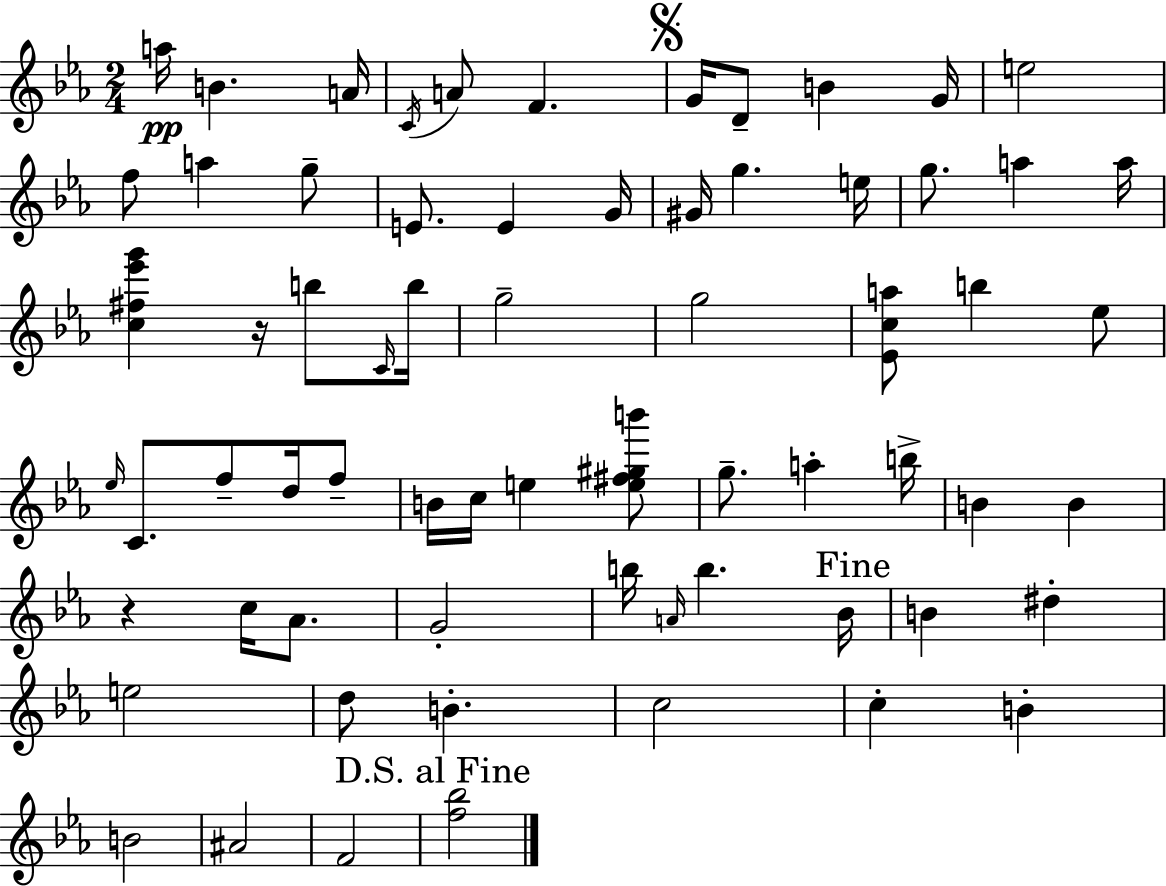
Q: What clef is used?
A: treble